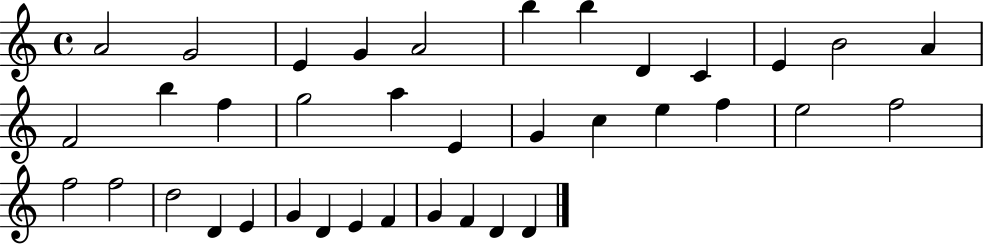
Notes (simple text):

A4/h G4/h E4/q G4/q A4/h B5/q B5/q D4/q C4/q E4/q B4/h A4/q F4/h B5/q F5/q G5/h A5/q E4/q G4/q C5/q E5/q F5/q E5/h F5/h F5/h F5/h D5/h D4/q E4/q G4/q D4/q E4/q F4/q G4/q F4/q D4/q D4/q